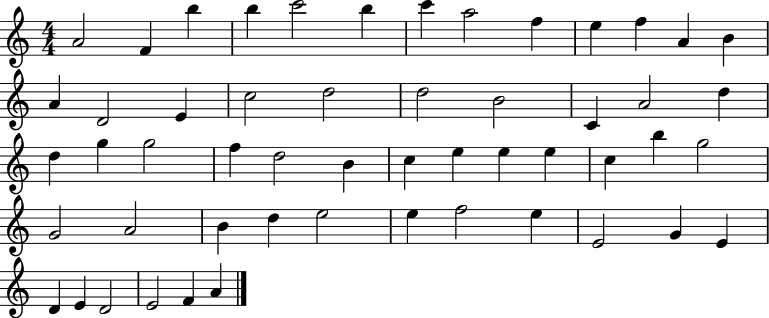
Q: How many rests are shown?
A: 0